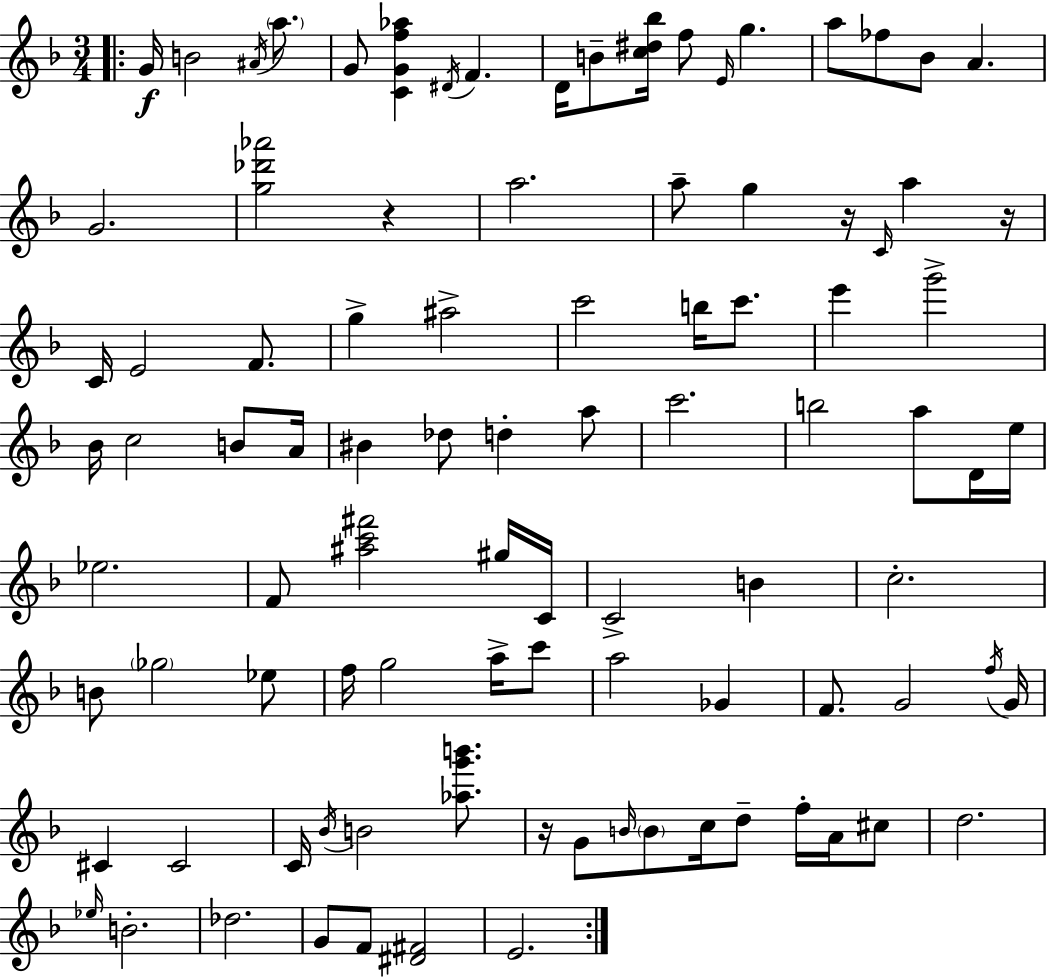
X:1
T:
M:3/4
L:1/8
K:Dm
|: !f!G/2 =B4 {/^A/2} =a3/2 | G [CGf_a]2 {/^D/2} F3 | D/2 !tenuto!=B [c^d_b]/2 f {E/2} g3 | a _f B A3 |
G6 | [g_d'_a']4 z2 | a6 | !tenuto!a g2 z/2 {C/2} a2 z/2 |
C/2 E4 F3/2 | !accent!g2 !accent!^a4 | c'4 =b/2 c'3/2 | e'2 !accent!g'4 |
B/2 c4 =B A/2 | ^B2 _d .=d2 a | c'6 | =b4 a D/2 e/2 |
_e6 | F [^ac'^f']4 ^g/2 C/2 | !accent!C4 =B2 | .c6 |
=B _g4 _e | f/2 g4 !accent!a/2 c' | a4 _G2 | F3/2 G4 {/f/2} G/2 |
^C2 ^C4 | C/2 {/B/2} =B4 [_ag'=b']3/2 | z/2 G {=B/2} =B c/2 !tenuto!d .f/2 A/2 ^c | d6 |
{_e/2} .=B6 | _d6 | G F [^D^F]4 | E6 :|